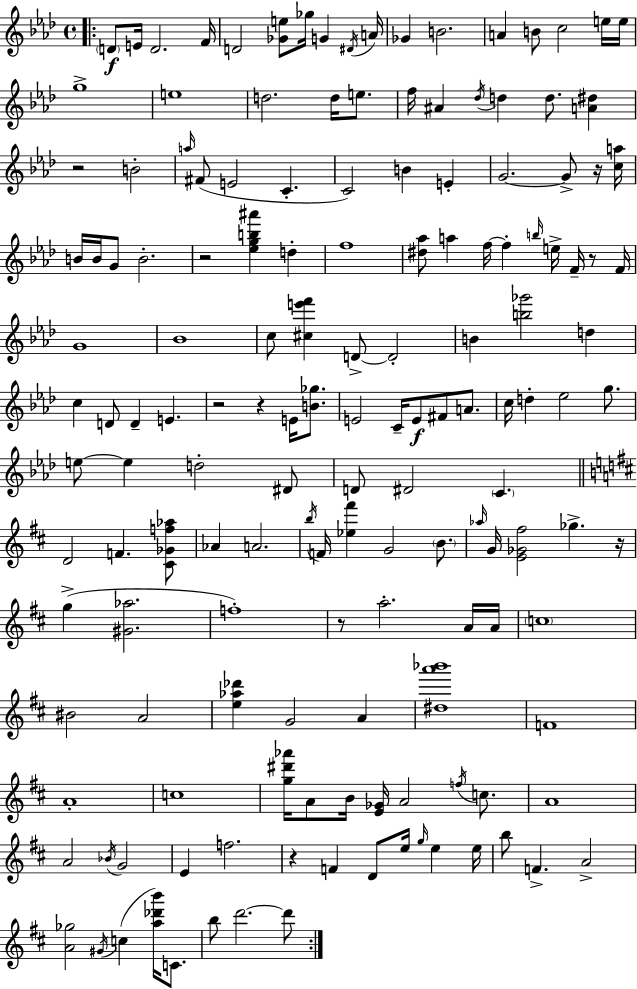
X:1
T:
M:C
L:1/8
K:Ab
|: !f!=D =E/2 =D6 F/2 | =D4 [_G=e] _g/2 =G2 {/^D/2} =A/2 | _G2 =B6 | =A2 =B c4 =e/2 =e/2 |
!accent!g8 | =e8 | =d6 =d/2 =e3/2 | f/2 ^A2 {/d/2} =d2 =d3/2 [=A^d]2 |
z4 .=B4 | {=a/2} (^F =E4 .C3 | C4) =B2 .=E2 | G6- !accent!G z/2 [c=a]/2 |
=B/2 =B/2 G .=B6 | z4 [eg=b^a']2 .=d2 | f8 | [^da] =a2 f/2- .f2 {=b/2} !accent!=e/2 !tenuto!F/2 z F/2 |
G8 | B8 | c [^c=e'f']2 !accent!=D- .=D4 | =B2 [=b_g']4 =d2 |
c2 =D !tenuto!=D2 =E3 | z4 z2 =E/2 [=B_g]3/2 | =E4 !tenuto!C/2 !f!=E ^F =A3/2 | c/2 .=d2 e4 g3/2 |
=e- =e2 .=d4 ^D | =D ^D4 C3 ||
K:Bm
D4 =F3 [C_G=f_a] | _A2 =A6 | {/b/2} =F/2 [_e^f']2 G4 B3/2 | {_a/2} G/2 [E_Gf]4 !accent!_g3 z/2 |
(!accent!g2 [^G_a]6 | .=f8) | z .a6 A/2 A/2 | =c8 |
^B4 A4 | [e_a_d']2 G4 =A2 | [^da'_b']8 | =F8 |
.A8 | =c8 | [g^d'_a']/2 =A B/2 [E_G]/2 =A4 {/=f/2} =c3/2 | A8 |
A4 {/_B/2} G4 | E2 =f6 | z2 =F2 D e/2 {g/2} e2 e/2 | b !accent!=F3 !accent!A4 |
[A_g]4 {/^G/2} (=c2 [a_d'b']/2) =C3/2 | b d'6- d' :|